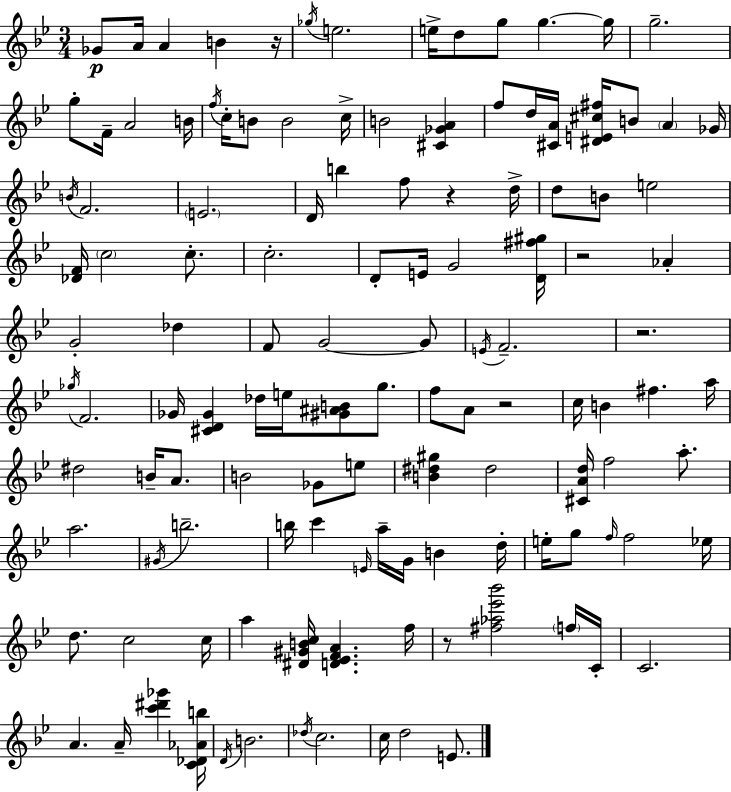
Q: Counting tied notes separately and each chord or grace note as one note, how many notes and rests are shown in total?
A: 124